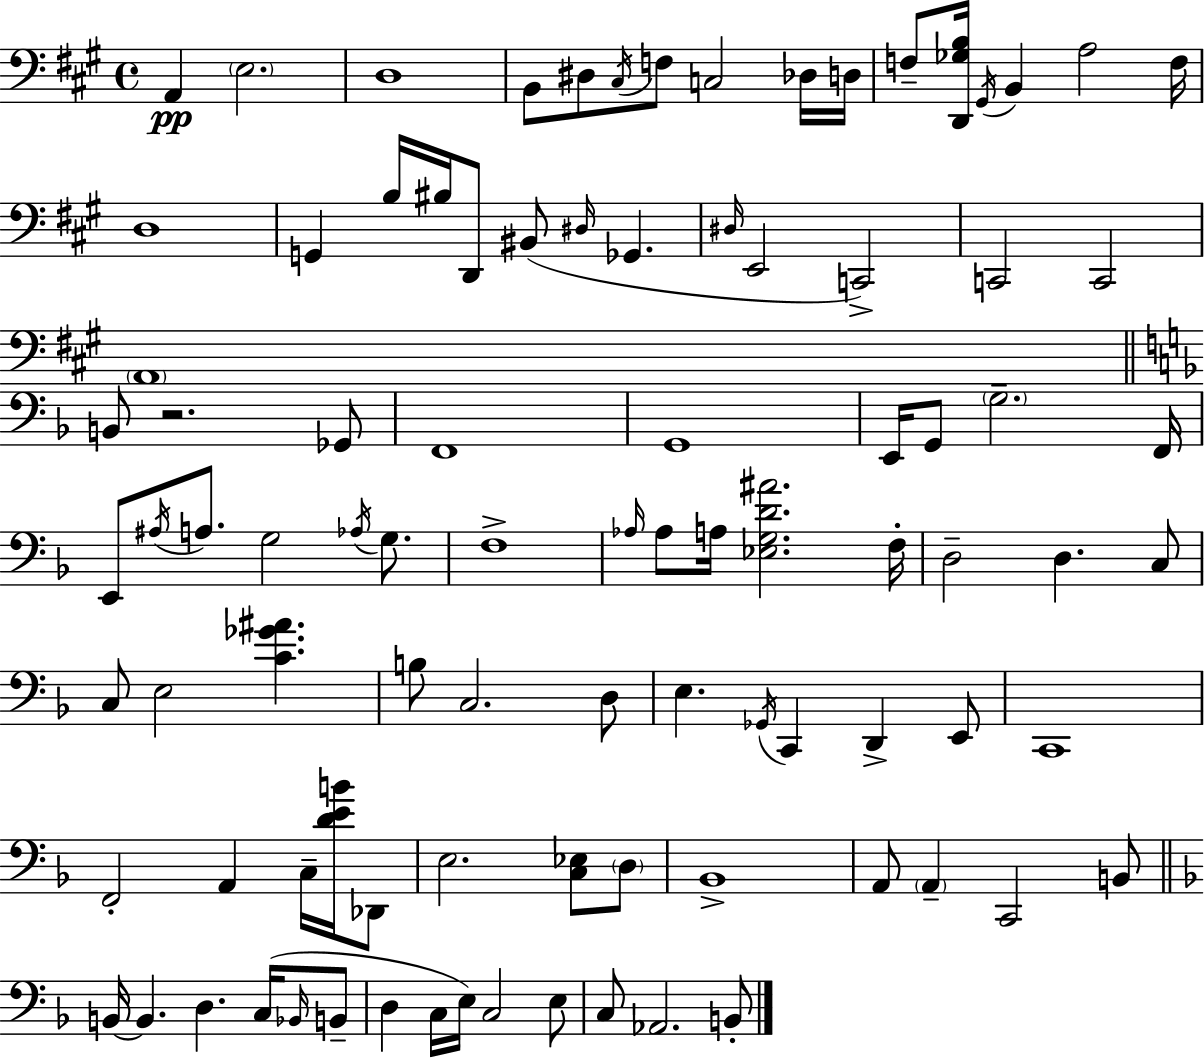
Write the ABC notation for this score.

X:1
T:
M:C
L:1/8
K:A clef=bass
!pp!A,,2 E,6 | D,8 | B,, ^D, {/C,/2} =F, =C,4 _D,/2 =D,/2 | !tenuto!=F, [D,,_G,B,]/2 {/^G,,/2} B,,2 A,4 =F,/2 |
D,8 | =G,,2 B,/2 ^B,/2 D,, (^B,, {^D,/2} _G,,3 | {^D,/2} E,,4 !accent!=C,,4) | =C,,4 =C,,4 |
A,,8 ||
K:Dm clef=bass
=B,, z6 _G,, | F,,8 | G,,8 | E,,/2 G,, !tenuto!G,6 F,,/2 |
E,, {/^A,/2} =A,3/2 G,4 {/_A,/2} G,3/2 | !accent!F,8 | {_A,/2} _A, =A,/2 [_E,G,D^A]6 .F,/2 | !tenuto!D,4 D,3 C, |
C, E,4 [C_G^A]3 | =B, C,6 D, | E,3 {/_G,,/2} C,,2 !accent!D,,2 E,, | C,,8 |
.F,,4 A,,2 !tenuto!C,/2 [DE=B]/2 _D,, | E,6 [C,_E,] D, | !accent!B,,8 | A,, !tenuto!A,,2 C,,4 =B,, ||
K:F clef=bass
=B,,/2- =B,,3 D,3 (C,/2 {_B,,/2} !tenuto!=B,, | D,2 C,/2 E,/2) C,4 E, | C, _A,,6 .=B,, |]